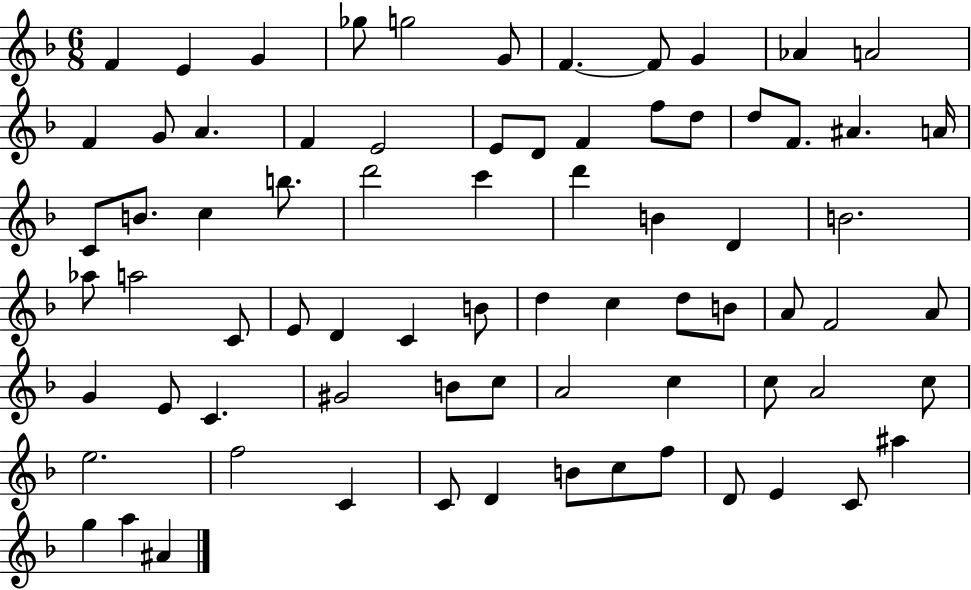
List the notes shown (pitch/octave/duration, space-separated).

F4/q E4/q G4/q Gb5/e G5/h G4/e F4/q. F4/e G4/q Ab4/q A4/h F4/q G4/e A4/q. F4/q E4/h E4/e D4/e F4/q F5/e D5/e D5/e F4/e. A#4/q. A4/s C4/e B4/e. C5/q B5/e. D6/h C6/q D6/q B4/q D4/q B4/h. Ab5/e A5/h C4/e E4/e D4/q C4/q B4/e D5/q C5/q D5/e B4/e A4/e F4/h A4/e G4/q E4/e C4/q. G#4/h B4/e C5/e A4/h C5/q C5/e A4/h C5/e E5/h. F5/h C4/q C4/e D4/q B4/e C5/e F5/e D4/e E4/q C4/e A#5/q G5/q A5/q A#4/q